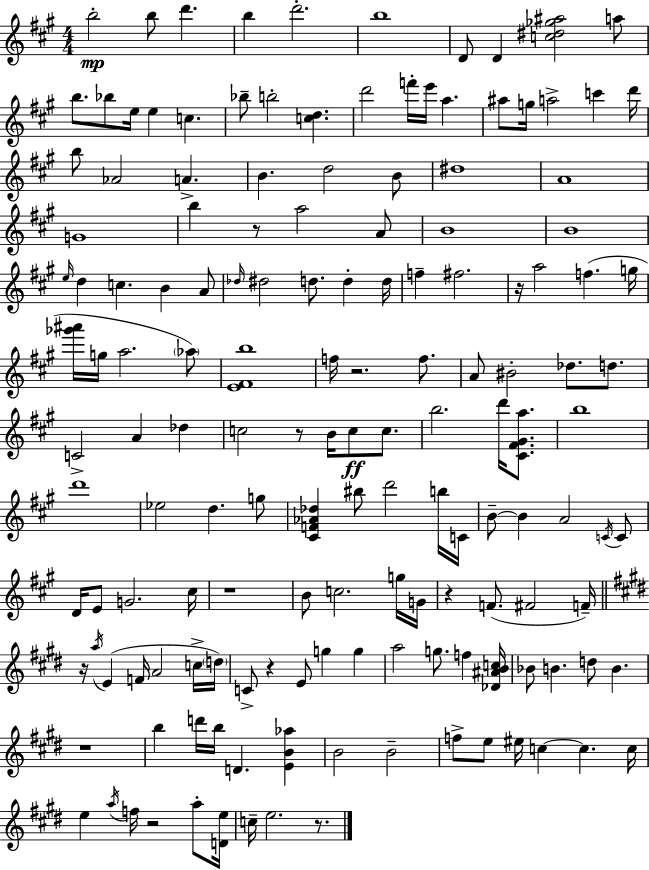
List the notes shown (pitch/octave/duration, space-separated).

B5/h B5/e D6/q. B5/q D6/h. B5/w D4/e D4/q [C5,D#5,Gb5,A#5]/h A5/e B5/e. Bb5/e E5/s E5/q C5/q. Bb5/e B5/h [C5,D5]/q. D6/h F6/s E6/s A5/q. A#5/e G5/s A5/h C6/q D6/s B5/e Ab4/h A4/q. B4/q. D5/h B4/e D#5/w A4/w G4/w B5/q R/e A5/h A4/e B4/w B4/w {E5/s} D5/q C5/q. B4/q A4/e {Db5/s} D#5/h D5/e. D5/q D5/s F5/q F#5/h. R/s A5/h F5/q. G5/s [Gb6,A#6]/s G5/s A5/h. Ab5/e [E4,F#4,B5]/w F5/s R/h. F5/e. A4/e B#4/h Db5/e. D5/e. C4/h A4/q Db5/q C5/h R/e B4/s C5/e C5/e. B5/h. D6/s [C#4,F#4,G#4,A5]/e. B5/w D6/w Eb5/h D5/q. G5/e [C#4,F4,Ab4,Db5]/q B#5/e D6/h B5/s C4/s B4/e B4/q A4/h {C4/s} C4/e D4/s E4/e G4/h. C#5/s R/w B4/e C5/h. G5/s G4/s R/q F4/e. F#4/h F4/s R/s {A5/s} E4/q F4/s A4/h C5/s D5/s C4/e R/q E4/e G5/q G5/q A5/h G5/e. F5/q [Db4,A#4,B4,C5]/s Bb4/e B4/q. D5/e B4/q. R/w B5/q D6/s B5/s D4/q. [E4,B4,Ab5]/q B4/h B4/h F5/e E5/e E#5/s C5/q C5/q. C5/s E5/q {A5/s} F5/s R/h A5/e [D4,E5]/s C5/s E5/h. R/e.